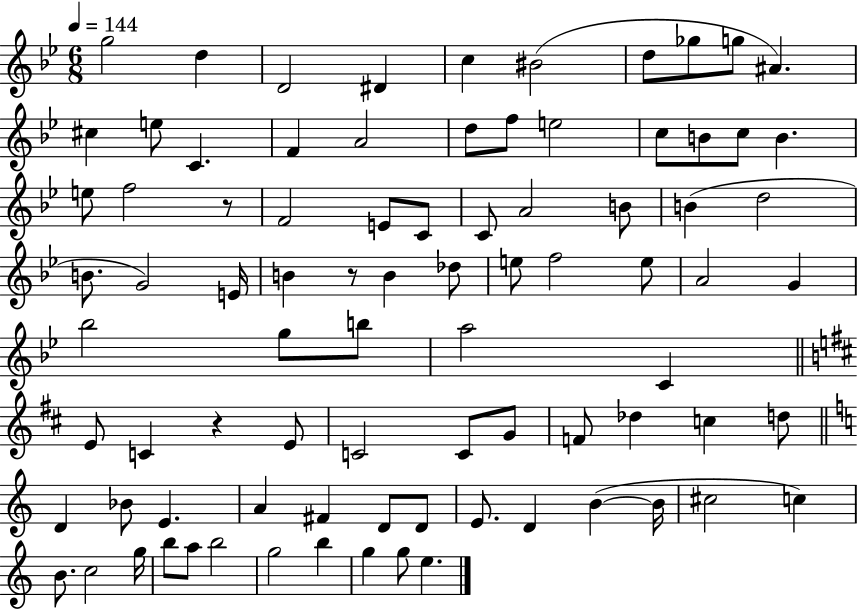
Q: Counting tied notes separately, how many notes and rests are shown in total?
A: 85